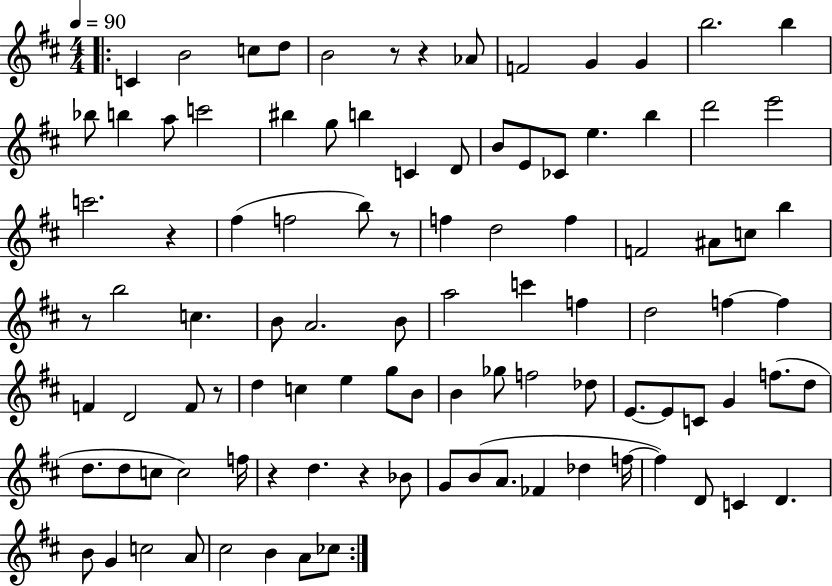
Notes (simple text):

C4/q B4/h C5/e D5/e B4/h R/e R/q Ab4/e F4/h G4/q G4/q B5/h. B5/q Bb5/e B5/q A5/e C6/h B#5/q G5/e B5/q C4/q D4/e B4/e E4/e Cb4/e E5/q. B5/q D6/h E6/h C6/h. R/q F#5/q F5/h B5/e R/e F5/q D5/h F5/q F4/h A#4/e C5/e B5/q R/e B5/h C5/q. B4/e A4/h. B4/e A5/h C6/q F5/q D5/h F5/q F5/q F4/q D4/h F4/e R/e D5/q C5/q E5/q G5/e B4/e B4/q Gb5/e F5/h Db5/e E4/e. E4/e C4/e G4/q F5/e. D5/e D5/e. D5/e C5/e C5/h F5/s R/q D5/q. R/q Bb4/e G4/e B4/e A4/e. Fb4/q Db5/q F5/s F5/q D4/e C4/q D4/q. B4/e G4/q C5/h A4/e C#5/h B4/q A4/e Cb5/e